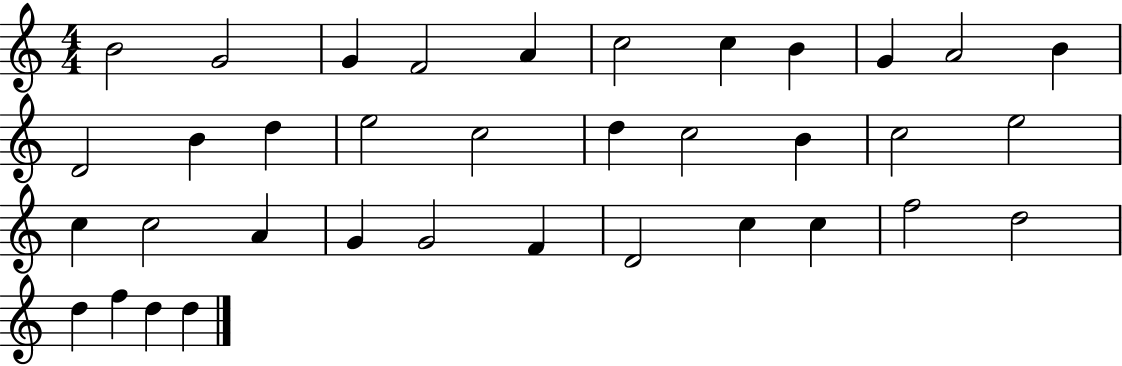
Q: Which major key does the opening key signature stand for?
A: C major